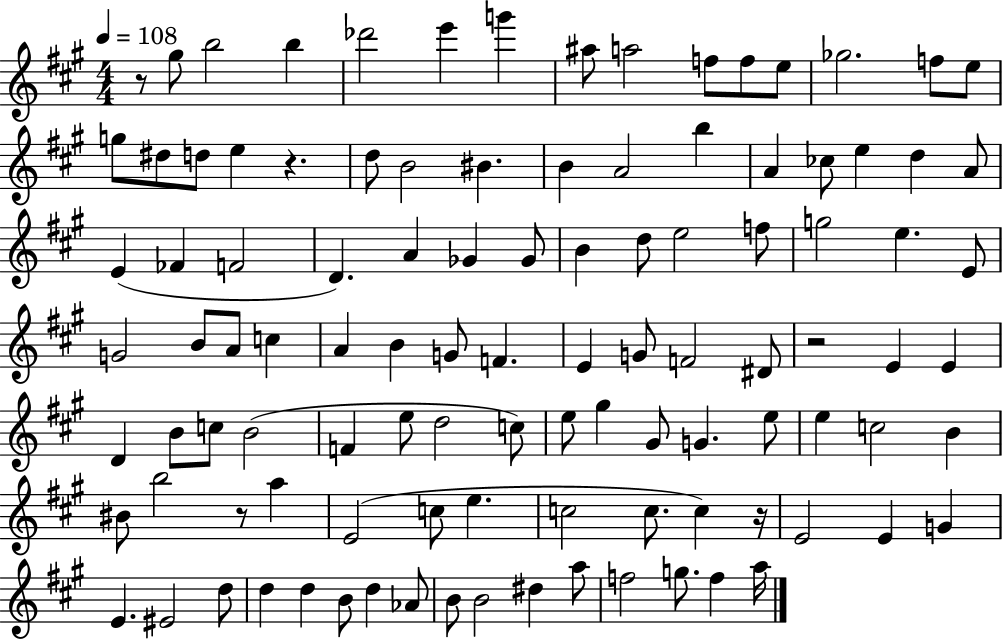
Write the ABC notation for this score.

X:1
T:
M:4/4
L:1/8
Q:1/4=108
K:A
z g b4 b2 | _d'4 e'2 =g'2 | ^a =a4 =f =f e | _g6 =f e |
=g ^d =d e2 z3 | d B4 ^B3 | B2 A4 b2 | A2 _c e2 d2 A |
(E2 _F2 =F4 | D3) A2 _G2 _G | B2 d e4 =f | =g4 e3 E |
=G4 B A =c2 | A2 B2 =G =F3 | E2 =G =F4 ^D | z4 E2 E2 |
D2 B =c (B4 | =F2 e d4 =c) | e g2 G =G3 e | e2 =c4 B2 |
^B =b4 z a2 | (E4 =c e3 | =c4 =c3/2 =c2) z/2 | E4 E2 =G2 |
E3 ^E4 d | d2 d2 B d2 _A | B B4 ^d2 a | =f4 =g3/2 =f2 a/2 |]